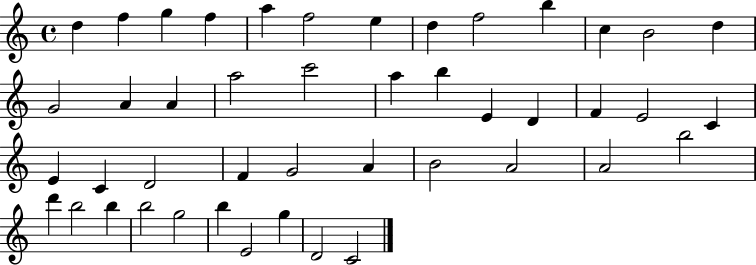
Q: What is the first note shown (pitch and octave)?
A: D5